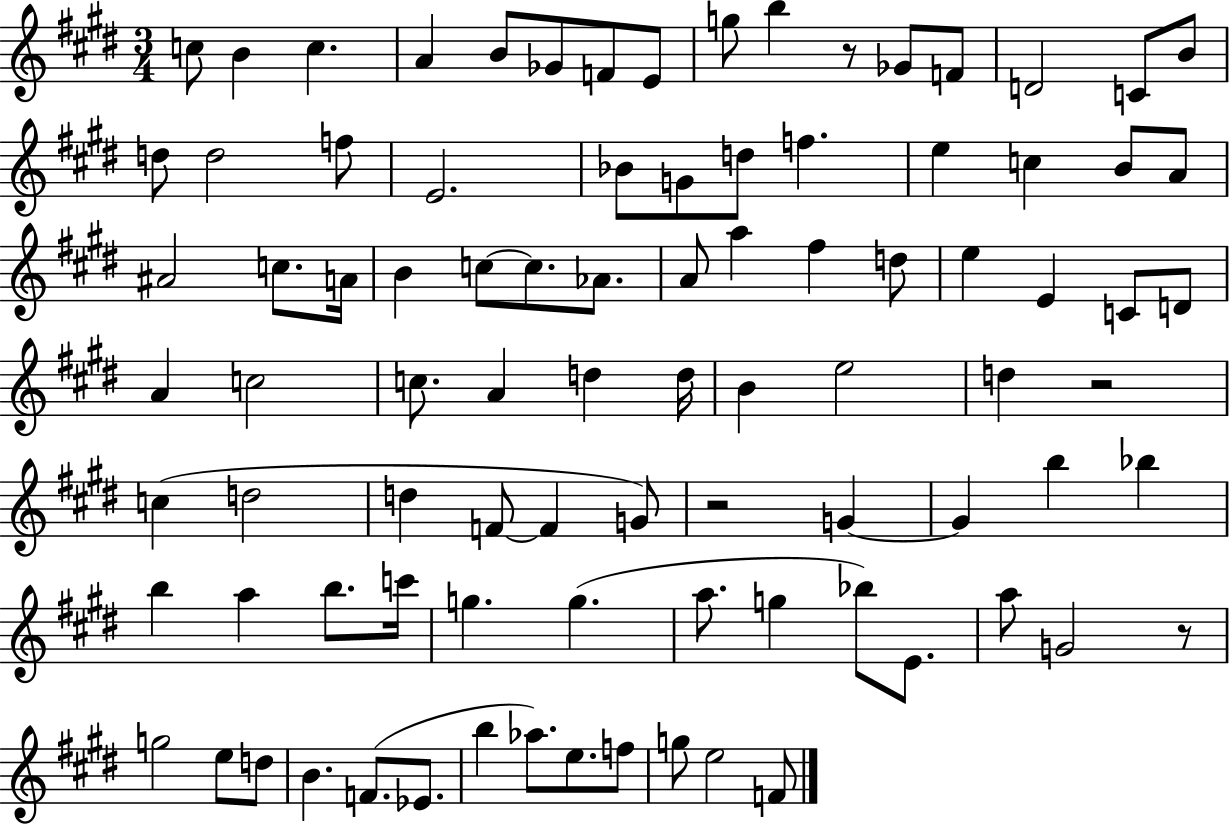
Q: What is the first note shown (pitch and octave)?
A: C5